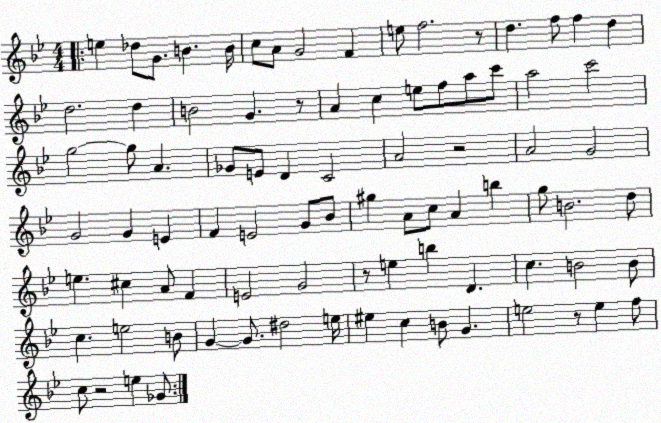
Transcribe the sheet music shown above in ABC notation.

X:1
T:
M:4/4
L:1/8
K:Bb
|: =e2 _d G3/2 =B3 =B/2 | c A G4 F2 | =e f6 z | d3 f f2 d2 |
d6 d2 | =B4 G3 z | A2 c2 =e f a c' | a4 c'4 |
g4- g A3 | _G =E D2 C4 | A4 z4 | A4 G4 |
G4 G2 =E2 | F2 =E4 G B | ^g2 A c A2 =b2 | g =B6 d |
=e3 ^c2 A F2 | =E4 G4 | z =e2 =b2 D3 | c3 =B4 =B |
c3 =e4 =B | G2- G3/2 ^d4 =e/2 | ^e2 c2 =B G3 | =e4 z =e2 f |
c z4 =e2 _G :|